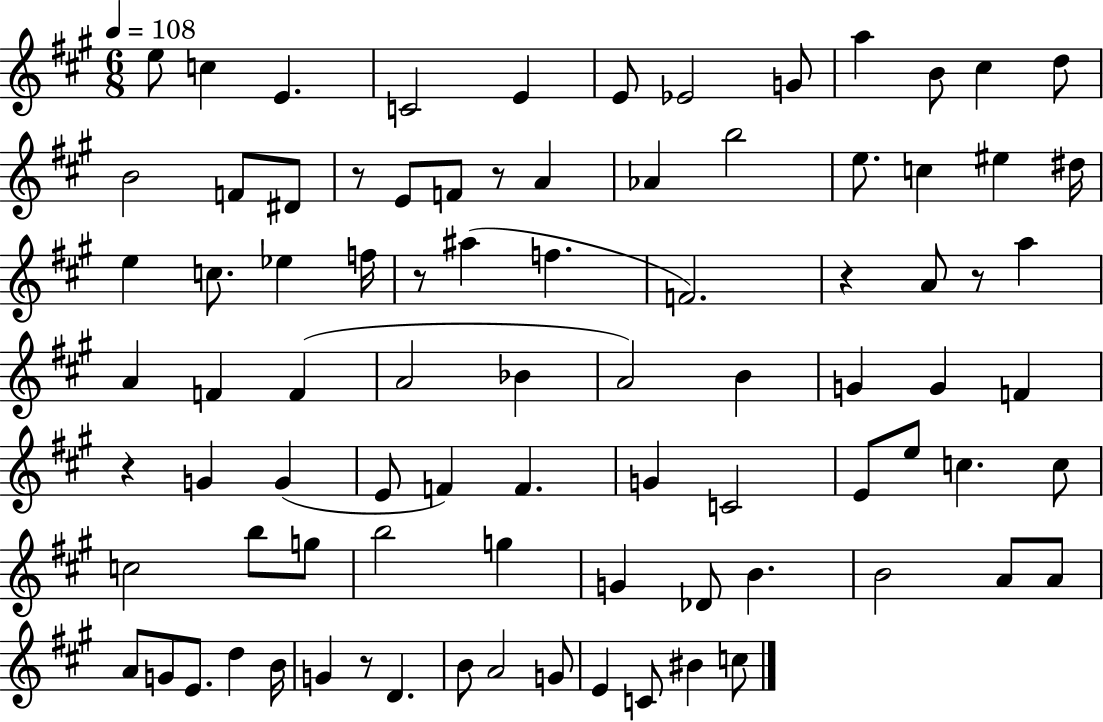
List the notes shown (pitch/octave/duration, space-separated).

E5/e C5/q E4/q. C4/h E4/q E4/e Eb4/h G4/e A5/q B4/e C#5/q D5/e B4/h F4/e D#4/e R/e E4/e F4/e R/e A4/q Ab4/q B5/h E5/e. C5/q E#5/q D#5/s E5/q C5/e. Eb5/q F5/s R/e A#5/q F5/q. F4/h. R/q A4/e R/e A5/q A4/q F4/q F4/q A4/h Bb4/q A4/h B4/q G4/q G4/q F4/q R/q G4/q G4/q E4/e F4/q F4/q. G4/q C4/h E4/e E5/e C5/q. C5/e C5/h B5/e G5/e B5/h G5/q G4/q Db4/e B4/q. B4/h A4/e A4/e A4/e G4/e E4/e. D5/q B4/s G4/q R/e D4/q. B4/e A4/h G4/e E4/q C4/e B#4/q C5/e